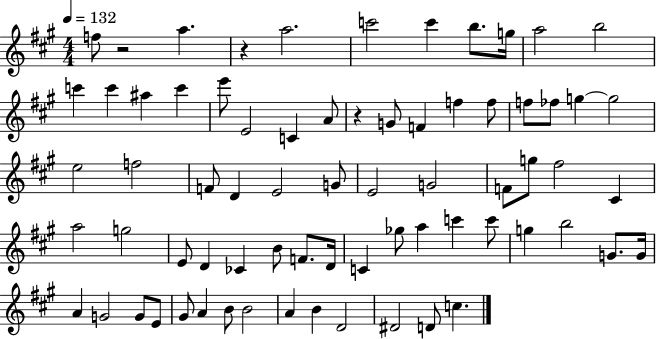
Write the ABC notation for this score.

X:1
T:
M:4/4
L:1/8
Q:1/4=132
K:A
=f z4 a3 | z2 a6 | =c'4 =c'2 b3/2 =g/2 | a4 b4 |
=c'2 =c'2 ^a2 =c'2 | e' E4 =C2 A | z2 =G =F2 =f2 =f | =f _f =g2- =g4 |
e4 =f4 | =F D2 E4 =G | E4 =G4 | =F =g ^f4 C2 |
a4 =g4 | E D2 _C2 B =F3/2 D/2 | =C2 _g a2 =c'2 =c' | =g2 b4 =G3/2 =G/2 |
A2 =G4 =G E | G A2 B B4 | A2 B2 D4 | ^D4 =D =c3 |]